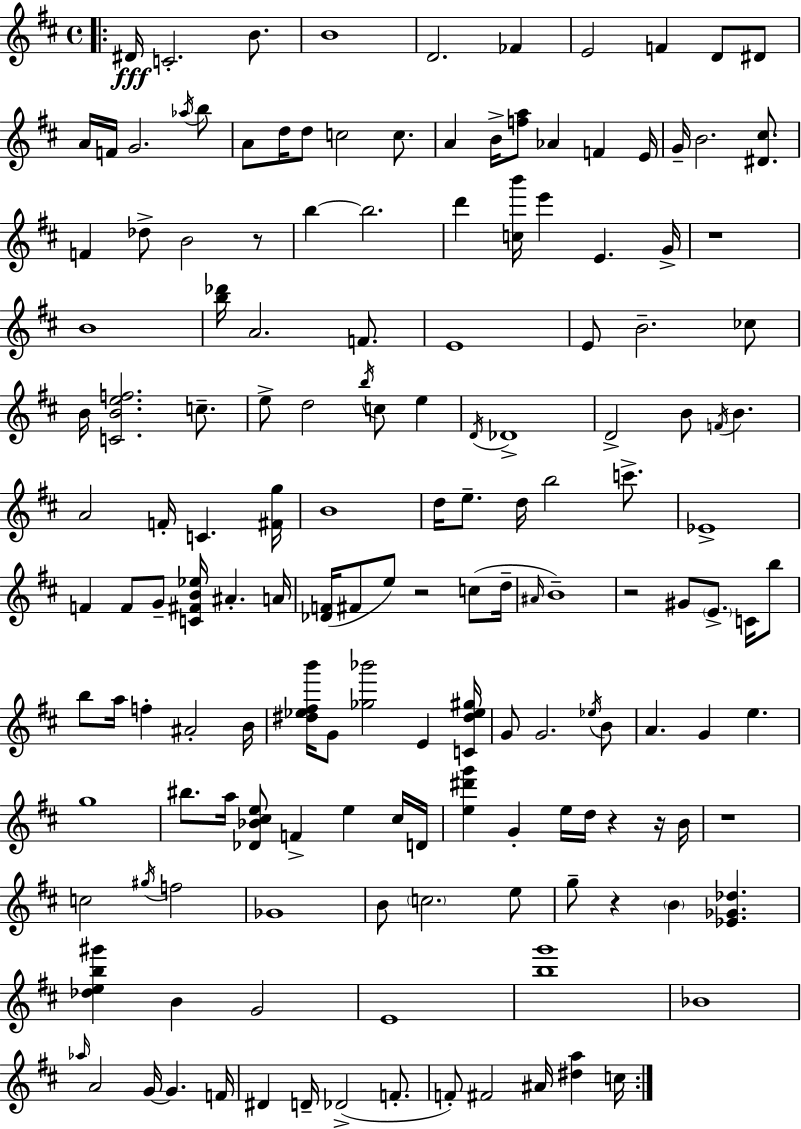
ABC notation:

X:1
T:
M:C
L:1/8
K:D
|: !fff!^D/2 .=C6 B3/2 | B8 | D6 _F2 | E4 =F2 D ^D |
A/2 =F/2 G6 {/_a/2} b | A d/2 d =c4 =c3/2 | A2 !accent!B/2 [=fa] _A2 =F2 E/2 | !tenuto!G/2 B6 [^Dc]3/2 |
=F2 !accent!_d B4 z | b2- b6 | d'2 [=cb']/2 e'2 E3 !accent!G/2 | z8 |
B8 | [b_d']/2 A6 =F3/2 | E8 | E !tenuto!B6 _c |
B/2 [=CBe=f]6 !tenuto!=c3/2 | !accent!e d4 {/b/2} =c e2 | {/D/2} !accent!_D8 | !accent!D4 B {/=F/2} B3 |
A4 .=F/2 =C3 [^Fg]/2 | B8 | d/2 !tenuto!e3/2 d/2 b4 !accent!=c'3/2 | !accent!_E8 |
=F2 =F !tenuto!G [=C^FB_e]/2 .^A3 =A/2 | ([_D=F]/2 ^F e) z4 (=c !tenuto!=d/2 | {^A/2} !tenuto!B8) | z4 ^G !accent!E3/2 =C/2 b |
b a/2 .=f2 .^A4 B/2 | [^d_efb']/2 G [_g_b']4 =E2 [=C^d_e^g]/2 | G G6 {/_e/2} B | A3 G2 e3 |
g8 | ^b3/2 a/2 [_D_Bce] !accent!=F2 e2 c/2 =D/2 | [e^d'g']2 .G2 e/2 =d/2 z2 z/2 B/2 | z8 |
=c4 {/^g/2} =f4 | _G8 | B =c6 e | !tenuto!g z2 B2 [_E_G_d]3 |
[_deb^g']2 B2 =G4 | E8 | [bg']8 | _B8 |
{_a/2} =A4 G/2- G3 =F/2 | ^D2 !tenuto!=D/2 (!accent!_D4 .=F3/2 | .=F) ^F4 ^A/2 [^d=a]2 =c/2 :|